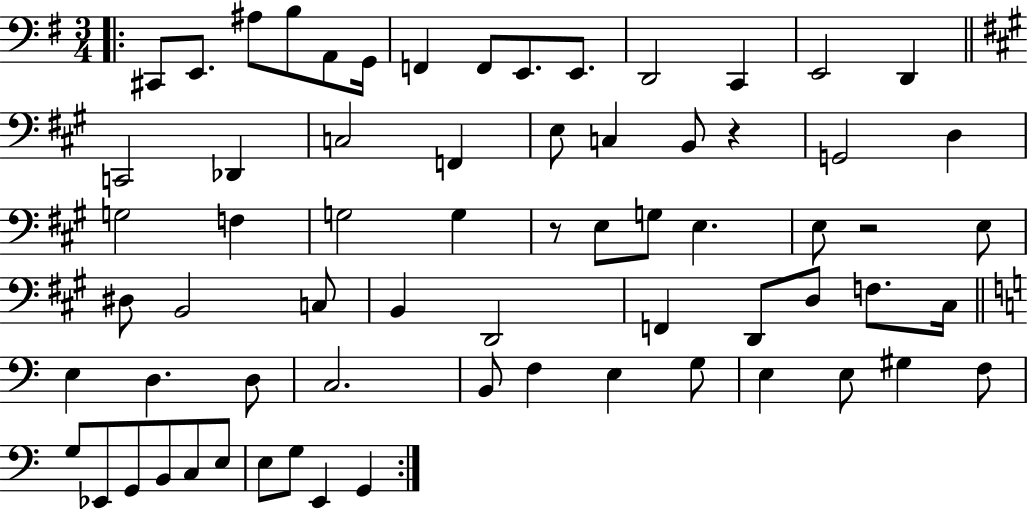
{
  \clef bass
  \numericTimeSignature
  \time 3/4
  \key g \major
  \repeat volta 2 { \bar ".|:" cis,8 e,8. ais8 b8 a,8 g,16 | f,4 f,8 e,8. e,8. | d,2 c,4 | e,2 d,4 | \break \bar "||" \break \key a \major c,2 des,4 | c2 f,4 | e8 c4 b,8 r4 | g,2 d4 | \break g2 f4 | g2 g4 | r8 e8 g8 e4. | e8 r2 e8 | \break dis8 b,2 c8 | b,4 d,2 | f,4 d,8 d8 f8. cis16 | \bar "||" \break \key c \major e4 d4. d8 | c2. | b,8 f4 e4 g8 | e4 e8 gis4 f8 | \break g8 ees,8 g,8 b,8 c8 e8 | e8 g8 e,4 g,4 | }
}